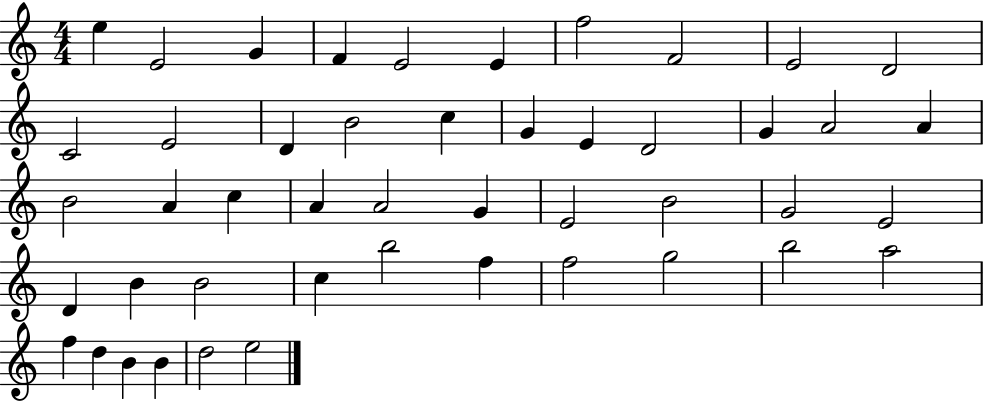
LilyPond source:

{
  \clef treble
  \numericTimeSignature
  \time 4/4
  \key c \major
  e''4 e'2 g'4 | f'4 e'2 e'4 | f''2 f'2 | e'2 d'2 | \break c'2 e'2 | d'4 b'2 c''4 | g'4 e'4 d'2 | g'4 a'2 a'4 | \break b'2 a'4 c''4 | a'4 a'2 g'4 | e'2 b'2 | g'2 e'2 | \break d'4 b'4 b'2 | c''4 b''2 f''4 | f''2 g''2 | b''2 a''2 | \break f''4 d''4 b'4 b'4 | d''2 e''2 | \bar "|."
}